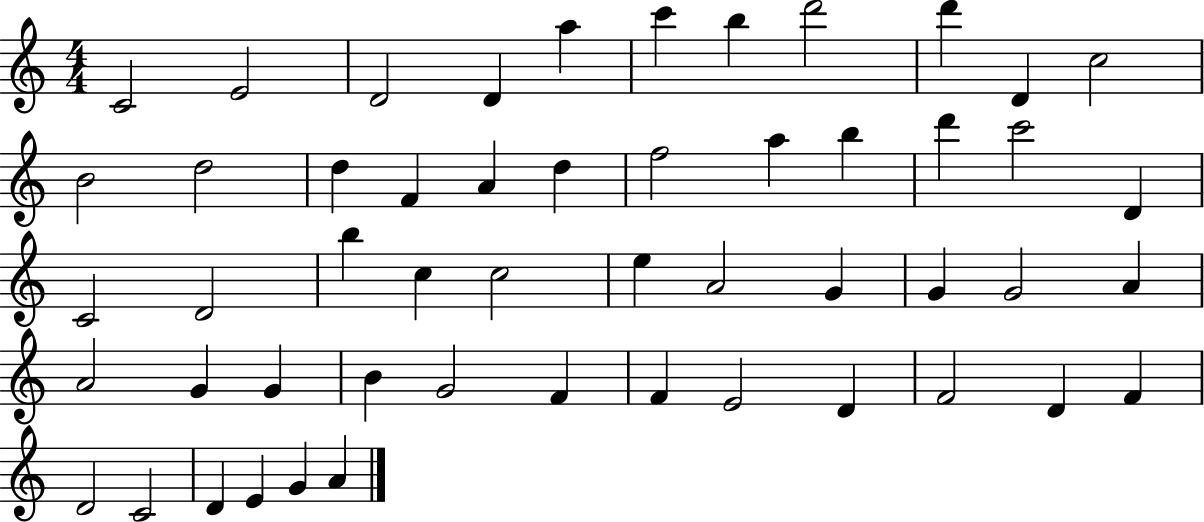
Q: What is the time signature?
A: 4/4